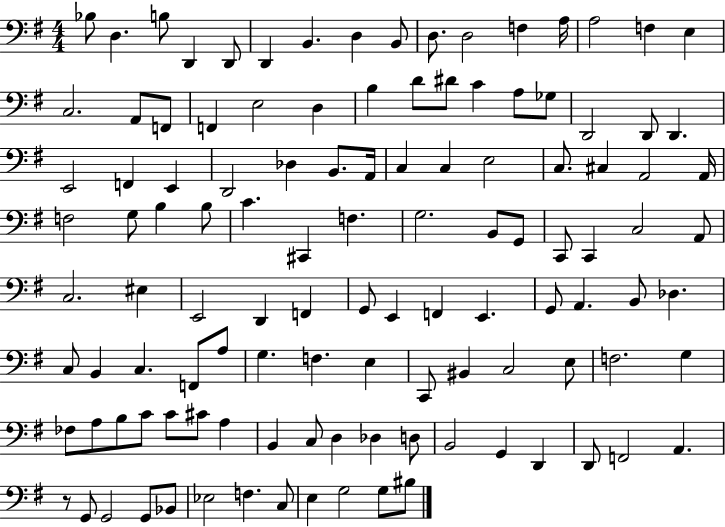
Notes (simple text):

Bb3/e D3/q. B3/e D2/q D2/e D2/q B2/q. D3/q B2/e D3/e. D3/h F3/q A3/s A3/h F3/q E3/q C3/h. A2/e F2/e F2/q E3/h D3/q B3/q D4/e D#4/e C4/q A3/e Gb3/e D2/h D2/e D2/q. E2/h F2/q E2/q D2/h Db3/q B2/e. A2/s C3/q C3/q E3/h C3/e. C#3/q A2/h A2/s F3/h G3/e B3/q B3/e C4/q. C#2/q F3/q. G3/h. B2/e G2/e C2/e C2/q C3/h A2/e C3/h. E#3/q E2/h D2/q F2/q G2/e E2/q F2/q E2/q. G2/e A2/q. B2/e Db3/q. C3/e B2/q C3/q. F2/e A3/e G3/q. F3/q. E3/q C2/e B#2/q C3/h E3/e F3/h. G3/q Fb3/e A3/e B3/e C4/e C4/e C#4/e A3/q B2/q C3/e D3/q Db3/q D3/e B2/h G2/q D2/q D2/e F2/h A2/q. R/e G2/e G2/h G2/e Bb2/e Eb3/h F3/q. C3/e E3/q G3/h G3/e B#3/e